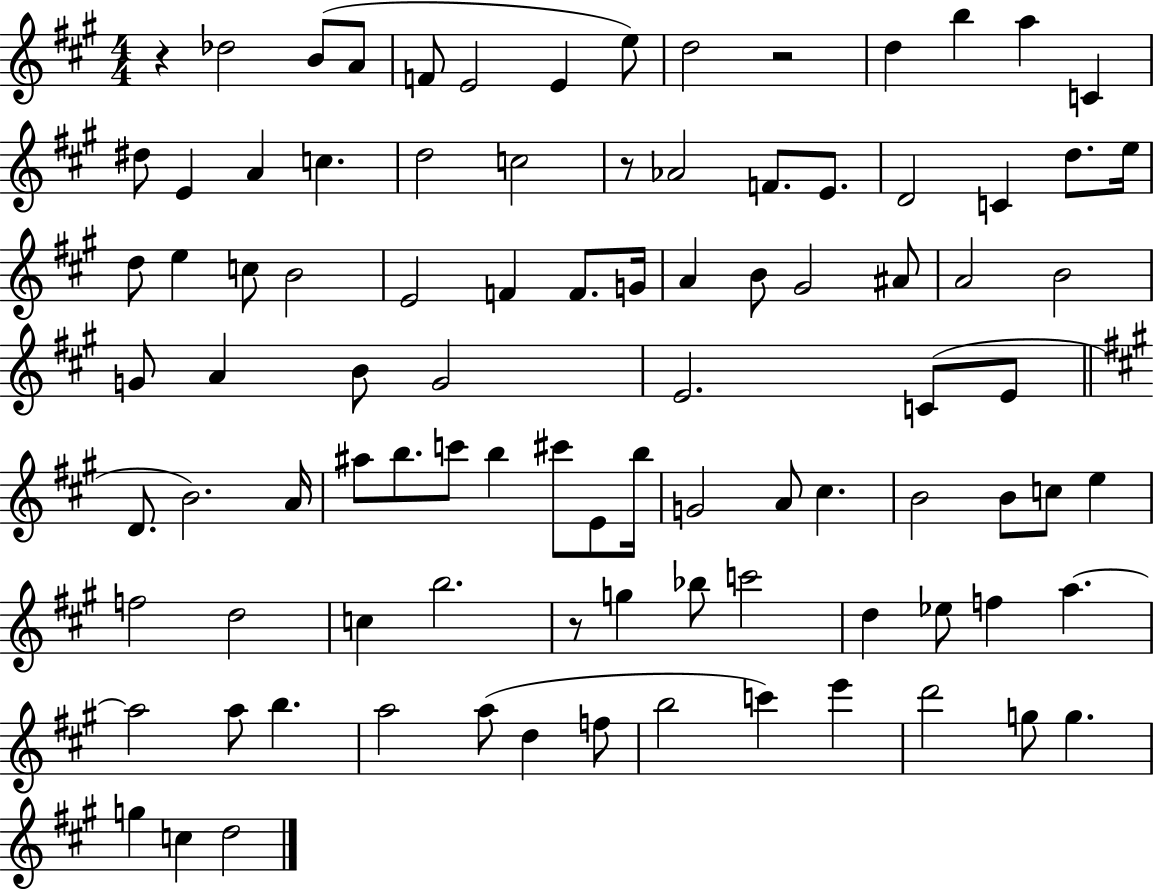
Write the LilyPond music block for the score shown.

{
  \clef treble
  \numericTimeSignature
  \time 4/4
  \key a \major
  r4 des''2 b'8( a'8 | f'8 e'2 e'4 e''8) | d''2 r2 | d''4 b''4 a''4 c'4 | \break dis''8 e'4 a'4 c''4. | d''2 c''2 | r8 aes'2 f'8. e'8. | d'2 c'4 d''8. e''16 | \break d''8 e''4 c''8 b'2 | e'2 f'4 f'8. g'16 | a'4 b'8 gis'2 ais'8 | a'2 b'2 | \break g'8 a'4 b'8 g'2 | e'2. c'8( e'8 | \bar "||" \break \key a \major d'8. b'2.) a'16 | ais''8 b''8. c'''8 b''4 cis'''8 e'8 b''16 | g'2 a'8 cis''4. | b'2 b'8 c''8 e''4 | \break f''2 d''2 | c''4 b''2. | r8 g''4 bes''8 c'''2 | d''4 ees''8 f''4 a''4.~ | \break a''2 a''8 b''4. | a''2 a''8( d''4 f''8 | b''2 c'''4) e'''4 | d'''2 g''8 g''4. | \break g''4 c''4 d''2 | \bar "|."
}